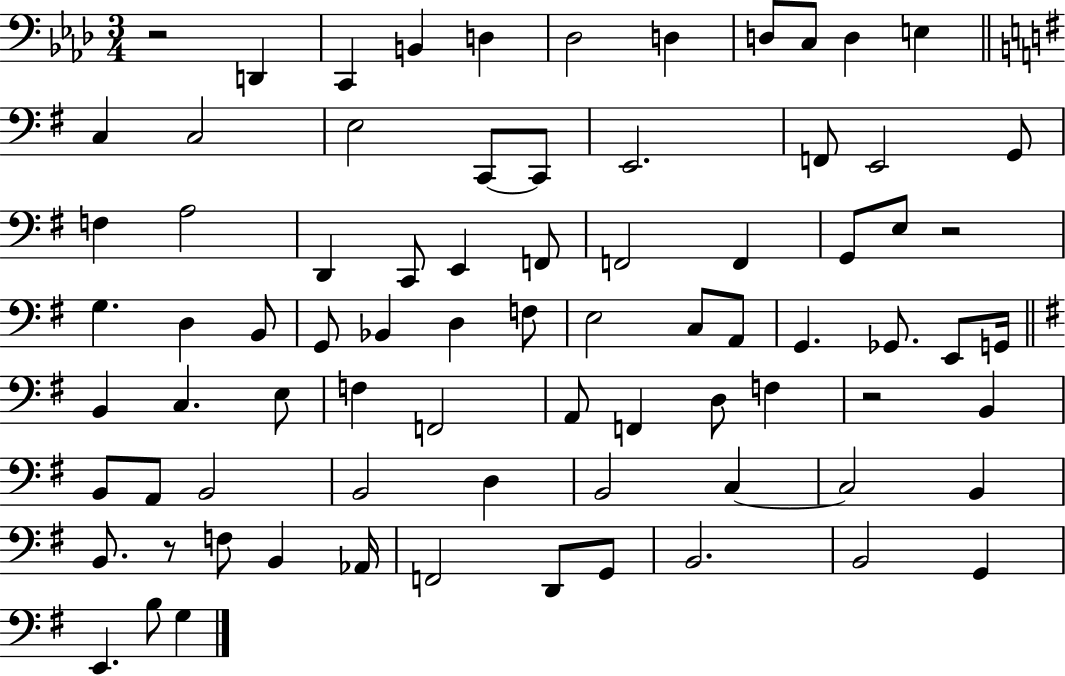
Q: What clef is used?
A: bass